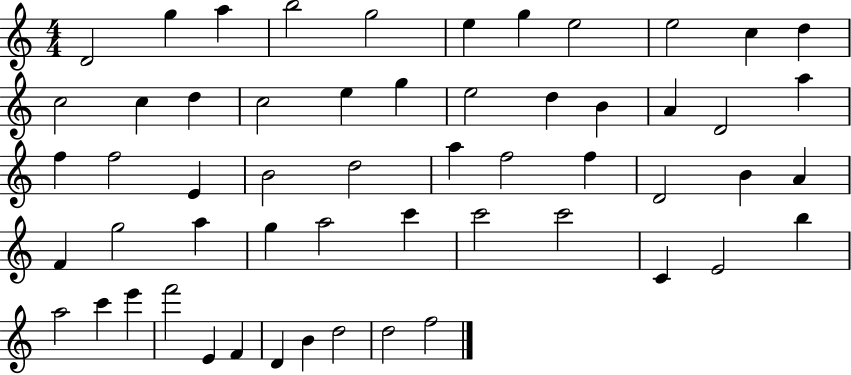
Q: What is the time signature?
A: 4/4